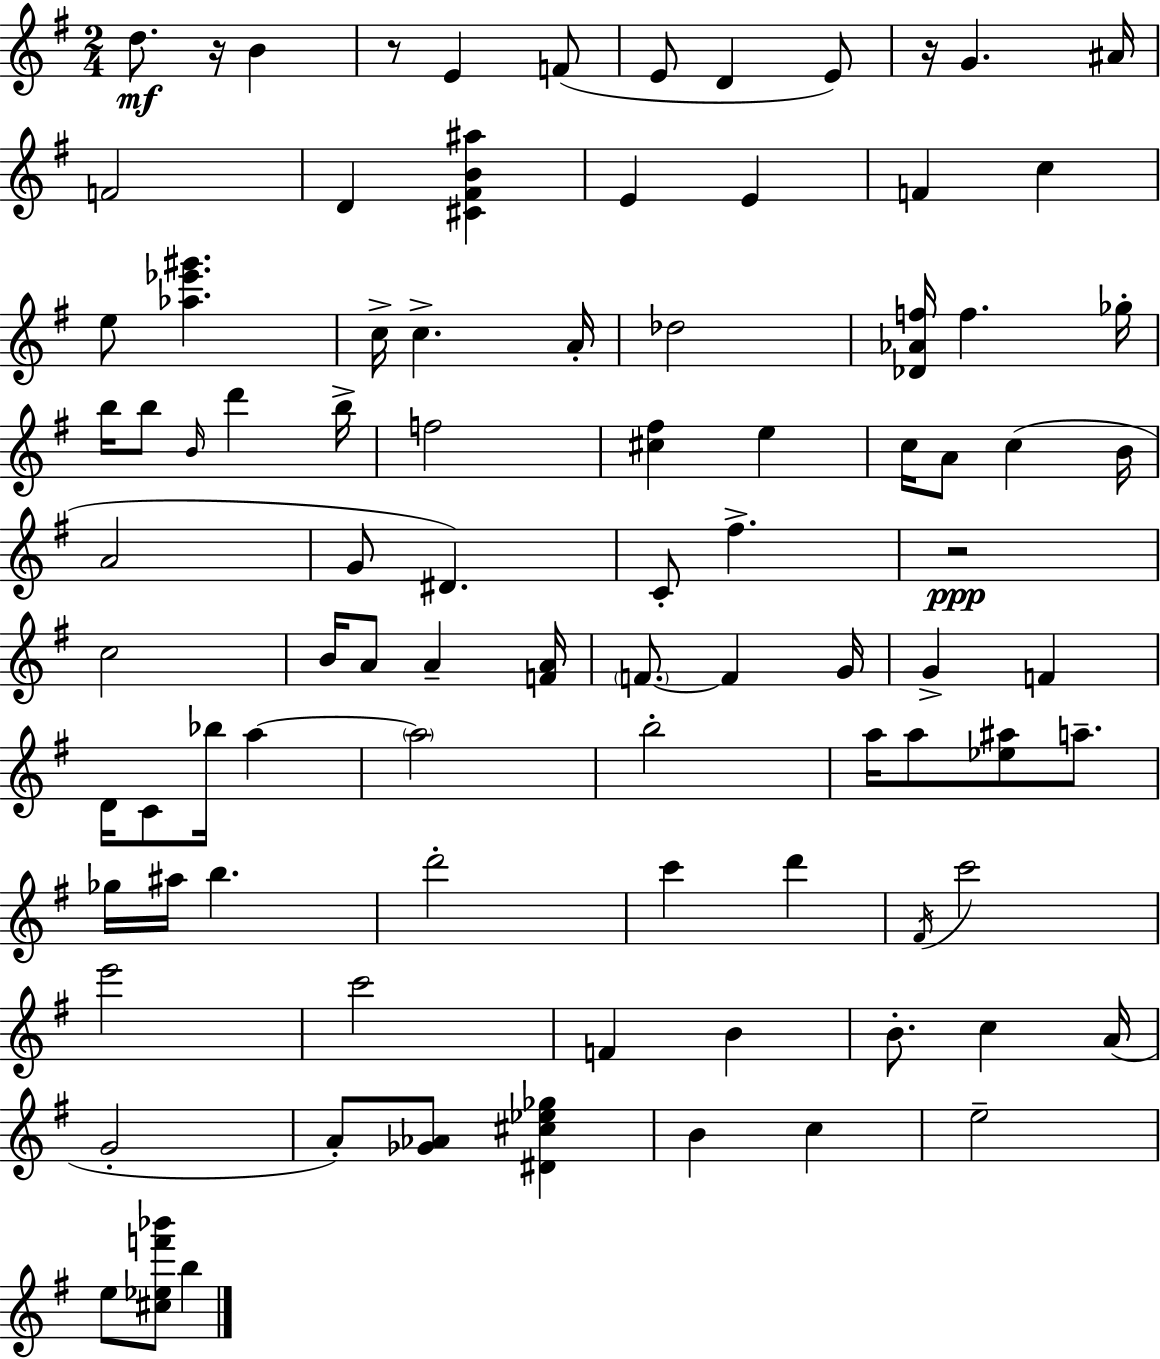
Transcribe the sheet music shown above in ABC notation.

X:1
T:
M:2/4
L:1/8
K:Em
!mf!d3/2 z/2 B2 | z E2 (=F | E D2 E) | z/2 G3 ^A/2 |
=F4 | D2 [^CFB^a]2 | E2 E2 | =F2 c2 |
e [_a_e'^g']3 | !accent!c/2 !accent!c3 .A/2 | _d4 | [_D_A=f]/2 =f3 ._g/2 |
b/2 b {B/2} d'2 !accent!b/2 | =f4 | [^cf]2 e2 | c/2 A (c2 B/2 |
A4 | G ^D3) | .C !accent!f3 | !ppp!z4 |
c4 | B/2 A !tenuto!A2 [=FA]/2 | =F3/2- =F2 G/2 | !accent!G2 =F2 |
D/2 C _b/2 a2- | a4 | .b4 | a/2 a [_e^a] !tenuto!=a3/2 |
_g/2 ^a/2 b3 | .d'4 | c'2 d'2 | {/F/2} c'4 |
e'4 | c'4 | =F2 B2 | .B3/2 c2 (A/2 |
.G4 | .A) [_G_A] [^D^c_e_g]2 | B2 c2 | !tenuto!e4 |
e [^c_e=f'_b'] =b2 |]